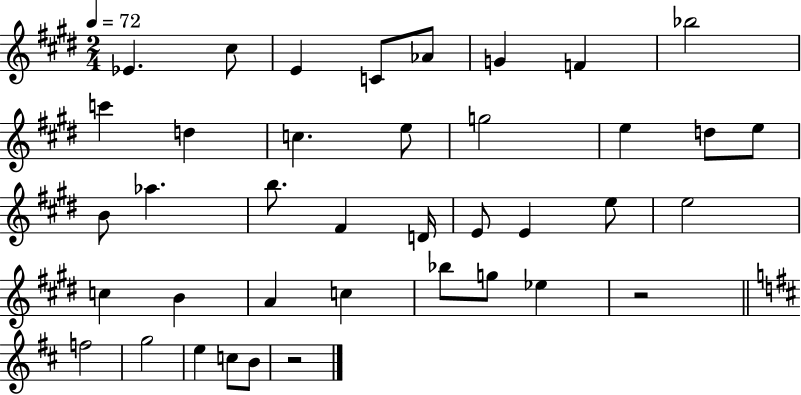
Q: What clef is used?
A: treble